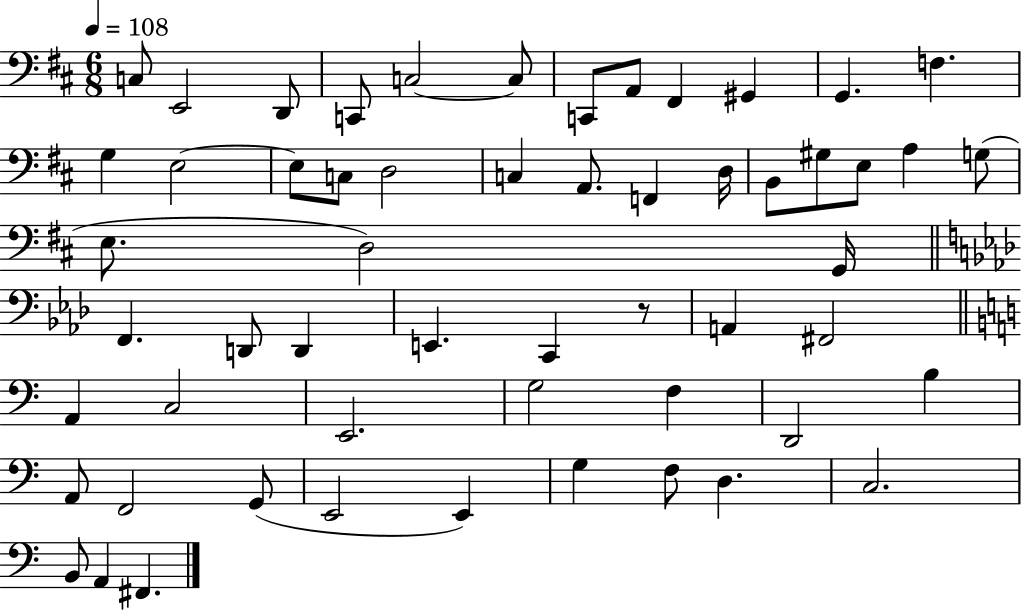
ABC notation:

X:1
T:
M:6/8
L:1/8
Q:1/4=108
K:D clef=bass
=C, E,,4 D,, | =C,, =C,4- =C, | =C,, A,, F,,2 ^G,,2 | G,,3 =F,3 |
G,2 E,4- | E, =C, D,4 | =C,2 A,,3/2 =F,,2 D,/2 | B,, ^G, E, A,2 (=G, |
E,3/2 D,4) G,,/2 ||
K:Fm clef=bass
F,,3 =D,, =D,,2 | =E,,3 C,,2 z | =A,,2 ^F,,4 ||
K:Am clef=bass
A,,2 C,4 | E,,6 | G,4 F,2 | D,,4 B,2 |
A,, F,,4 (G,, | E,,4 E,,2) | G,2 F, D,3 | C,6 |
B,, A,,2 ^F,,3 |]